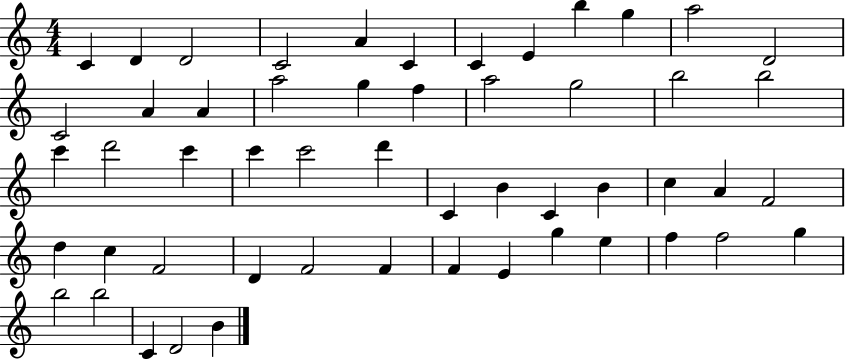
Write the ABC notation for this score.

X:1
T:
M:4/4
L:1/8
K:C
C2 D2 D4 | C4 A2 C2 | C2 E2 b2 g2 | a4 D4 |
C4 A2 A2 | a4 g2 f2 | a4 g4 | b4 b4 |
c'2 d'4 c'2 | c'2 c'4 d'2 | C2 B2 C2 B2 | c2 A2 F4 |
d2 c2 F4 | D2 F4 F2 | F2 E2 g2 e2 | f2 f4 g2 |
b4 b4 | C2 D4 B2 |]